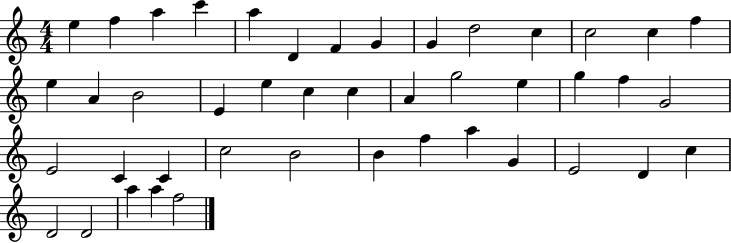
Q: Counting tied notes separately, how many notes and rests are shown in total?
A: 44